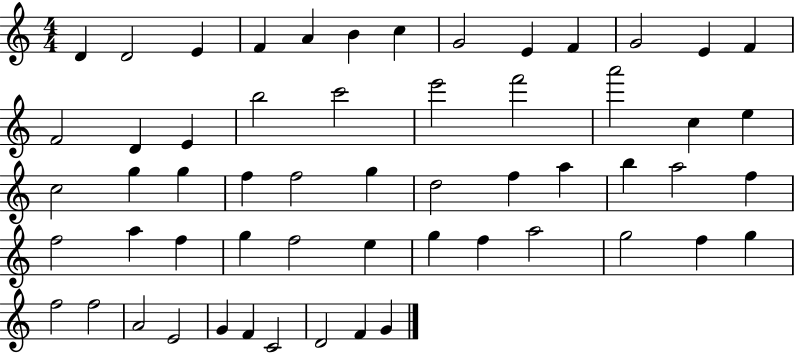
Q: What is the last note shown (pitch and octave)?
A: G4